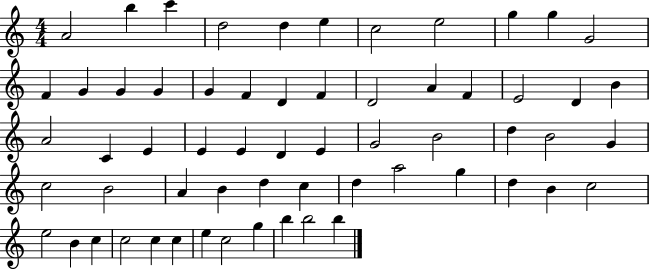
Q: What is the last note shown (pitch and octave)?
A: B5